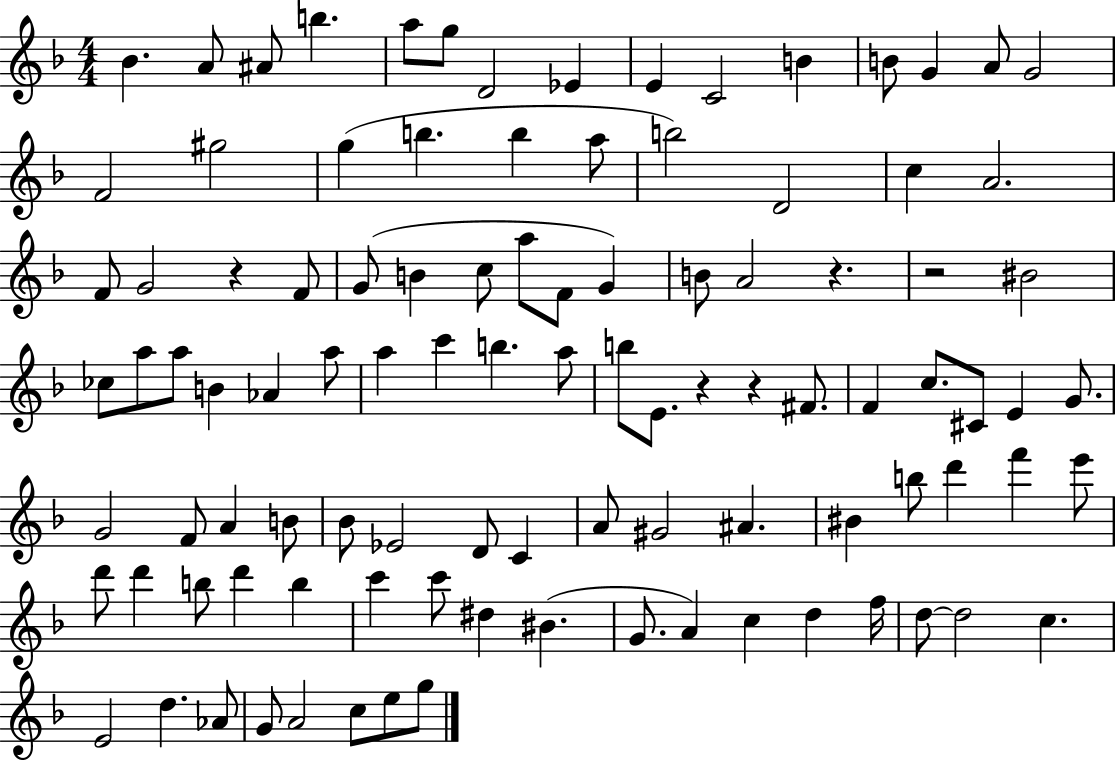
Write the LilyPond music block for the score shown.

{
  \clef treble
  \numericTimeSignature
  \time 4/4
  \key f \major
  bes'4. a'8 ais'8 b''4. | a''8 g''8 d'2 ees'4 | e'4 c'2 b'4 | b'8 g'4 a'8 g'2 | \break f'2 gis''2 | g''4( b''4. b''4 a''8 | b''2) d'2 | c''4 a'2. | \break f'8 g'2 r4 f'8 | g'8( b'4 c''8 a''8 f'8 g'4) | b'8 a'2 r4. | r2 bis'2 | \break ces''8 a''8 a''8 b'4 aes'4 a''8 | a''4 c'''4 b''4. a''8 | b''8 e'8. r4 r4 fis'8. | f'4 c''8. cis'8 e'4 g'8. | \break g'2 f'8 a'4 b'8 | bes'8 ees'2 d'8 c'4 | a'8 gis'2 ais'4. | bis'4 b''8 d'''4 f'''4 e'''8 | \break d'''8 d'''4 b''8 d'''4 b''4 | c'''4 c'''8 dis''4 bis'4.( | g'8. a'4) c''4 d''4 f''16 | d''8~ d''2 c''4. | \break e'2 d''4. aes'8 | g'8 a'2 c''8 e''8 g''8 | \bar "|."
}